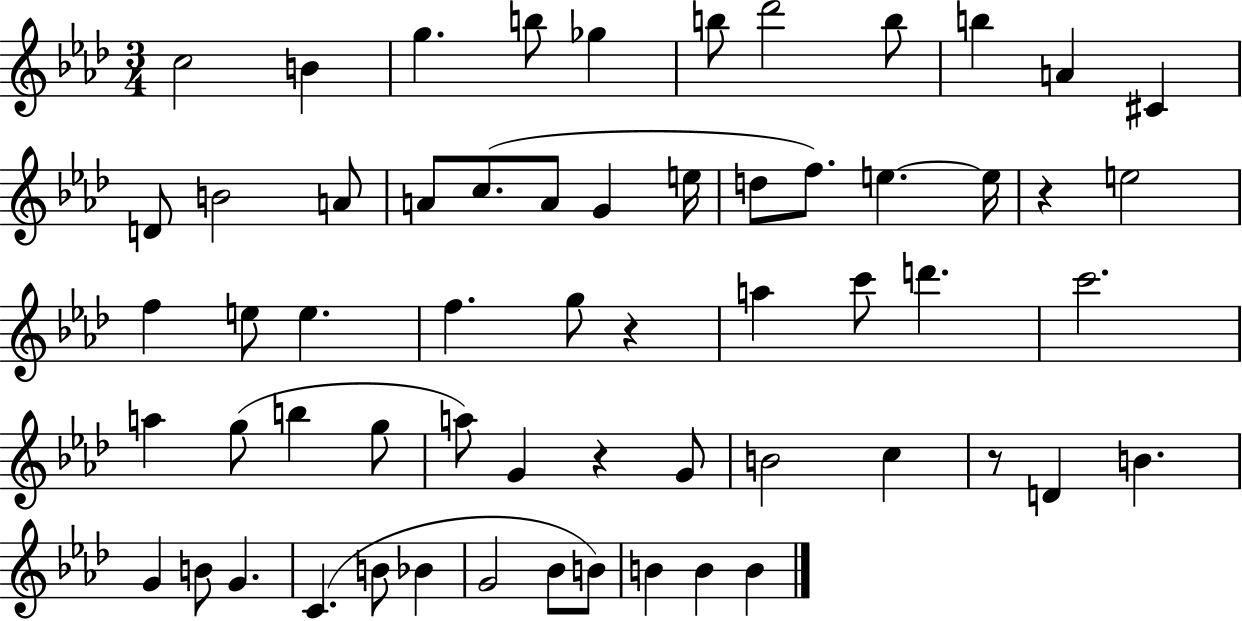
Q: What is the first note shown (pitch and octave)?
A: C5